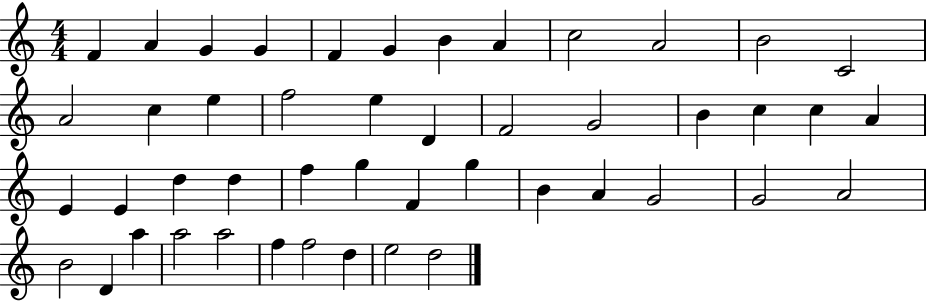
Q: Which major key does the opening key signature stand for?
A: C major